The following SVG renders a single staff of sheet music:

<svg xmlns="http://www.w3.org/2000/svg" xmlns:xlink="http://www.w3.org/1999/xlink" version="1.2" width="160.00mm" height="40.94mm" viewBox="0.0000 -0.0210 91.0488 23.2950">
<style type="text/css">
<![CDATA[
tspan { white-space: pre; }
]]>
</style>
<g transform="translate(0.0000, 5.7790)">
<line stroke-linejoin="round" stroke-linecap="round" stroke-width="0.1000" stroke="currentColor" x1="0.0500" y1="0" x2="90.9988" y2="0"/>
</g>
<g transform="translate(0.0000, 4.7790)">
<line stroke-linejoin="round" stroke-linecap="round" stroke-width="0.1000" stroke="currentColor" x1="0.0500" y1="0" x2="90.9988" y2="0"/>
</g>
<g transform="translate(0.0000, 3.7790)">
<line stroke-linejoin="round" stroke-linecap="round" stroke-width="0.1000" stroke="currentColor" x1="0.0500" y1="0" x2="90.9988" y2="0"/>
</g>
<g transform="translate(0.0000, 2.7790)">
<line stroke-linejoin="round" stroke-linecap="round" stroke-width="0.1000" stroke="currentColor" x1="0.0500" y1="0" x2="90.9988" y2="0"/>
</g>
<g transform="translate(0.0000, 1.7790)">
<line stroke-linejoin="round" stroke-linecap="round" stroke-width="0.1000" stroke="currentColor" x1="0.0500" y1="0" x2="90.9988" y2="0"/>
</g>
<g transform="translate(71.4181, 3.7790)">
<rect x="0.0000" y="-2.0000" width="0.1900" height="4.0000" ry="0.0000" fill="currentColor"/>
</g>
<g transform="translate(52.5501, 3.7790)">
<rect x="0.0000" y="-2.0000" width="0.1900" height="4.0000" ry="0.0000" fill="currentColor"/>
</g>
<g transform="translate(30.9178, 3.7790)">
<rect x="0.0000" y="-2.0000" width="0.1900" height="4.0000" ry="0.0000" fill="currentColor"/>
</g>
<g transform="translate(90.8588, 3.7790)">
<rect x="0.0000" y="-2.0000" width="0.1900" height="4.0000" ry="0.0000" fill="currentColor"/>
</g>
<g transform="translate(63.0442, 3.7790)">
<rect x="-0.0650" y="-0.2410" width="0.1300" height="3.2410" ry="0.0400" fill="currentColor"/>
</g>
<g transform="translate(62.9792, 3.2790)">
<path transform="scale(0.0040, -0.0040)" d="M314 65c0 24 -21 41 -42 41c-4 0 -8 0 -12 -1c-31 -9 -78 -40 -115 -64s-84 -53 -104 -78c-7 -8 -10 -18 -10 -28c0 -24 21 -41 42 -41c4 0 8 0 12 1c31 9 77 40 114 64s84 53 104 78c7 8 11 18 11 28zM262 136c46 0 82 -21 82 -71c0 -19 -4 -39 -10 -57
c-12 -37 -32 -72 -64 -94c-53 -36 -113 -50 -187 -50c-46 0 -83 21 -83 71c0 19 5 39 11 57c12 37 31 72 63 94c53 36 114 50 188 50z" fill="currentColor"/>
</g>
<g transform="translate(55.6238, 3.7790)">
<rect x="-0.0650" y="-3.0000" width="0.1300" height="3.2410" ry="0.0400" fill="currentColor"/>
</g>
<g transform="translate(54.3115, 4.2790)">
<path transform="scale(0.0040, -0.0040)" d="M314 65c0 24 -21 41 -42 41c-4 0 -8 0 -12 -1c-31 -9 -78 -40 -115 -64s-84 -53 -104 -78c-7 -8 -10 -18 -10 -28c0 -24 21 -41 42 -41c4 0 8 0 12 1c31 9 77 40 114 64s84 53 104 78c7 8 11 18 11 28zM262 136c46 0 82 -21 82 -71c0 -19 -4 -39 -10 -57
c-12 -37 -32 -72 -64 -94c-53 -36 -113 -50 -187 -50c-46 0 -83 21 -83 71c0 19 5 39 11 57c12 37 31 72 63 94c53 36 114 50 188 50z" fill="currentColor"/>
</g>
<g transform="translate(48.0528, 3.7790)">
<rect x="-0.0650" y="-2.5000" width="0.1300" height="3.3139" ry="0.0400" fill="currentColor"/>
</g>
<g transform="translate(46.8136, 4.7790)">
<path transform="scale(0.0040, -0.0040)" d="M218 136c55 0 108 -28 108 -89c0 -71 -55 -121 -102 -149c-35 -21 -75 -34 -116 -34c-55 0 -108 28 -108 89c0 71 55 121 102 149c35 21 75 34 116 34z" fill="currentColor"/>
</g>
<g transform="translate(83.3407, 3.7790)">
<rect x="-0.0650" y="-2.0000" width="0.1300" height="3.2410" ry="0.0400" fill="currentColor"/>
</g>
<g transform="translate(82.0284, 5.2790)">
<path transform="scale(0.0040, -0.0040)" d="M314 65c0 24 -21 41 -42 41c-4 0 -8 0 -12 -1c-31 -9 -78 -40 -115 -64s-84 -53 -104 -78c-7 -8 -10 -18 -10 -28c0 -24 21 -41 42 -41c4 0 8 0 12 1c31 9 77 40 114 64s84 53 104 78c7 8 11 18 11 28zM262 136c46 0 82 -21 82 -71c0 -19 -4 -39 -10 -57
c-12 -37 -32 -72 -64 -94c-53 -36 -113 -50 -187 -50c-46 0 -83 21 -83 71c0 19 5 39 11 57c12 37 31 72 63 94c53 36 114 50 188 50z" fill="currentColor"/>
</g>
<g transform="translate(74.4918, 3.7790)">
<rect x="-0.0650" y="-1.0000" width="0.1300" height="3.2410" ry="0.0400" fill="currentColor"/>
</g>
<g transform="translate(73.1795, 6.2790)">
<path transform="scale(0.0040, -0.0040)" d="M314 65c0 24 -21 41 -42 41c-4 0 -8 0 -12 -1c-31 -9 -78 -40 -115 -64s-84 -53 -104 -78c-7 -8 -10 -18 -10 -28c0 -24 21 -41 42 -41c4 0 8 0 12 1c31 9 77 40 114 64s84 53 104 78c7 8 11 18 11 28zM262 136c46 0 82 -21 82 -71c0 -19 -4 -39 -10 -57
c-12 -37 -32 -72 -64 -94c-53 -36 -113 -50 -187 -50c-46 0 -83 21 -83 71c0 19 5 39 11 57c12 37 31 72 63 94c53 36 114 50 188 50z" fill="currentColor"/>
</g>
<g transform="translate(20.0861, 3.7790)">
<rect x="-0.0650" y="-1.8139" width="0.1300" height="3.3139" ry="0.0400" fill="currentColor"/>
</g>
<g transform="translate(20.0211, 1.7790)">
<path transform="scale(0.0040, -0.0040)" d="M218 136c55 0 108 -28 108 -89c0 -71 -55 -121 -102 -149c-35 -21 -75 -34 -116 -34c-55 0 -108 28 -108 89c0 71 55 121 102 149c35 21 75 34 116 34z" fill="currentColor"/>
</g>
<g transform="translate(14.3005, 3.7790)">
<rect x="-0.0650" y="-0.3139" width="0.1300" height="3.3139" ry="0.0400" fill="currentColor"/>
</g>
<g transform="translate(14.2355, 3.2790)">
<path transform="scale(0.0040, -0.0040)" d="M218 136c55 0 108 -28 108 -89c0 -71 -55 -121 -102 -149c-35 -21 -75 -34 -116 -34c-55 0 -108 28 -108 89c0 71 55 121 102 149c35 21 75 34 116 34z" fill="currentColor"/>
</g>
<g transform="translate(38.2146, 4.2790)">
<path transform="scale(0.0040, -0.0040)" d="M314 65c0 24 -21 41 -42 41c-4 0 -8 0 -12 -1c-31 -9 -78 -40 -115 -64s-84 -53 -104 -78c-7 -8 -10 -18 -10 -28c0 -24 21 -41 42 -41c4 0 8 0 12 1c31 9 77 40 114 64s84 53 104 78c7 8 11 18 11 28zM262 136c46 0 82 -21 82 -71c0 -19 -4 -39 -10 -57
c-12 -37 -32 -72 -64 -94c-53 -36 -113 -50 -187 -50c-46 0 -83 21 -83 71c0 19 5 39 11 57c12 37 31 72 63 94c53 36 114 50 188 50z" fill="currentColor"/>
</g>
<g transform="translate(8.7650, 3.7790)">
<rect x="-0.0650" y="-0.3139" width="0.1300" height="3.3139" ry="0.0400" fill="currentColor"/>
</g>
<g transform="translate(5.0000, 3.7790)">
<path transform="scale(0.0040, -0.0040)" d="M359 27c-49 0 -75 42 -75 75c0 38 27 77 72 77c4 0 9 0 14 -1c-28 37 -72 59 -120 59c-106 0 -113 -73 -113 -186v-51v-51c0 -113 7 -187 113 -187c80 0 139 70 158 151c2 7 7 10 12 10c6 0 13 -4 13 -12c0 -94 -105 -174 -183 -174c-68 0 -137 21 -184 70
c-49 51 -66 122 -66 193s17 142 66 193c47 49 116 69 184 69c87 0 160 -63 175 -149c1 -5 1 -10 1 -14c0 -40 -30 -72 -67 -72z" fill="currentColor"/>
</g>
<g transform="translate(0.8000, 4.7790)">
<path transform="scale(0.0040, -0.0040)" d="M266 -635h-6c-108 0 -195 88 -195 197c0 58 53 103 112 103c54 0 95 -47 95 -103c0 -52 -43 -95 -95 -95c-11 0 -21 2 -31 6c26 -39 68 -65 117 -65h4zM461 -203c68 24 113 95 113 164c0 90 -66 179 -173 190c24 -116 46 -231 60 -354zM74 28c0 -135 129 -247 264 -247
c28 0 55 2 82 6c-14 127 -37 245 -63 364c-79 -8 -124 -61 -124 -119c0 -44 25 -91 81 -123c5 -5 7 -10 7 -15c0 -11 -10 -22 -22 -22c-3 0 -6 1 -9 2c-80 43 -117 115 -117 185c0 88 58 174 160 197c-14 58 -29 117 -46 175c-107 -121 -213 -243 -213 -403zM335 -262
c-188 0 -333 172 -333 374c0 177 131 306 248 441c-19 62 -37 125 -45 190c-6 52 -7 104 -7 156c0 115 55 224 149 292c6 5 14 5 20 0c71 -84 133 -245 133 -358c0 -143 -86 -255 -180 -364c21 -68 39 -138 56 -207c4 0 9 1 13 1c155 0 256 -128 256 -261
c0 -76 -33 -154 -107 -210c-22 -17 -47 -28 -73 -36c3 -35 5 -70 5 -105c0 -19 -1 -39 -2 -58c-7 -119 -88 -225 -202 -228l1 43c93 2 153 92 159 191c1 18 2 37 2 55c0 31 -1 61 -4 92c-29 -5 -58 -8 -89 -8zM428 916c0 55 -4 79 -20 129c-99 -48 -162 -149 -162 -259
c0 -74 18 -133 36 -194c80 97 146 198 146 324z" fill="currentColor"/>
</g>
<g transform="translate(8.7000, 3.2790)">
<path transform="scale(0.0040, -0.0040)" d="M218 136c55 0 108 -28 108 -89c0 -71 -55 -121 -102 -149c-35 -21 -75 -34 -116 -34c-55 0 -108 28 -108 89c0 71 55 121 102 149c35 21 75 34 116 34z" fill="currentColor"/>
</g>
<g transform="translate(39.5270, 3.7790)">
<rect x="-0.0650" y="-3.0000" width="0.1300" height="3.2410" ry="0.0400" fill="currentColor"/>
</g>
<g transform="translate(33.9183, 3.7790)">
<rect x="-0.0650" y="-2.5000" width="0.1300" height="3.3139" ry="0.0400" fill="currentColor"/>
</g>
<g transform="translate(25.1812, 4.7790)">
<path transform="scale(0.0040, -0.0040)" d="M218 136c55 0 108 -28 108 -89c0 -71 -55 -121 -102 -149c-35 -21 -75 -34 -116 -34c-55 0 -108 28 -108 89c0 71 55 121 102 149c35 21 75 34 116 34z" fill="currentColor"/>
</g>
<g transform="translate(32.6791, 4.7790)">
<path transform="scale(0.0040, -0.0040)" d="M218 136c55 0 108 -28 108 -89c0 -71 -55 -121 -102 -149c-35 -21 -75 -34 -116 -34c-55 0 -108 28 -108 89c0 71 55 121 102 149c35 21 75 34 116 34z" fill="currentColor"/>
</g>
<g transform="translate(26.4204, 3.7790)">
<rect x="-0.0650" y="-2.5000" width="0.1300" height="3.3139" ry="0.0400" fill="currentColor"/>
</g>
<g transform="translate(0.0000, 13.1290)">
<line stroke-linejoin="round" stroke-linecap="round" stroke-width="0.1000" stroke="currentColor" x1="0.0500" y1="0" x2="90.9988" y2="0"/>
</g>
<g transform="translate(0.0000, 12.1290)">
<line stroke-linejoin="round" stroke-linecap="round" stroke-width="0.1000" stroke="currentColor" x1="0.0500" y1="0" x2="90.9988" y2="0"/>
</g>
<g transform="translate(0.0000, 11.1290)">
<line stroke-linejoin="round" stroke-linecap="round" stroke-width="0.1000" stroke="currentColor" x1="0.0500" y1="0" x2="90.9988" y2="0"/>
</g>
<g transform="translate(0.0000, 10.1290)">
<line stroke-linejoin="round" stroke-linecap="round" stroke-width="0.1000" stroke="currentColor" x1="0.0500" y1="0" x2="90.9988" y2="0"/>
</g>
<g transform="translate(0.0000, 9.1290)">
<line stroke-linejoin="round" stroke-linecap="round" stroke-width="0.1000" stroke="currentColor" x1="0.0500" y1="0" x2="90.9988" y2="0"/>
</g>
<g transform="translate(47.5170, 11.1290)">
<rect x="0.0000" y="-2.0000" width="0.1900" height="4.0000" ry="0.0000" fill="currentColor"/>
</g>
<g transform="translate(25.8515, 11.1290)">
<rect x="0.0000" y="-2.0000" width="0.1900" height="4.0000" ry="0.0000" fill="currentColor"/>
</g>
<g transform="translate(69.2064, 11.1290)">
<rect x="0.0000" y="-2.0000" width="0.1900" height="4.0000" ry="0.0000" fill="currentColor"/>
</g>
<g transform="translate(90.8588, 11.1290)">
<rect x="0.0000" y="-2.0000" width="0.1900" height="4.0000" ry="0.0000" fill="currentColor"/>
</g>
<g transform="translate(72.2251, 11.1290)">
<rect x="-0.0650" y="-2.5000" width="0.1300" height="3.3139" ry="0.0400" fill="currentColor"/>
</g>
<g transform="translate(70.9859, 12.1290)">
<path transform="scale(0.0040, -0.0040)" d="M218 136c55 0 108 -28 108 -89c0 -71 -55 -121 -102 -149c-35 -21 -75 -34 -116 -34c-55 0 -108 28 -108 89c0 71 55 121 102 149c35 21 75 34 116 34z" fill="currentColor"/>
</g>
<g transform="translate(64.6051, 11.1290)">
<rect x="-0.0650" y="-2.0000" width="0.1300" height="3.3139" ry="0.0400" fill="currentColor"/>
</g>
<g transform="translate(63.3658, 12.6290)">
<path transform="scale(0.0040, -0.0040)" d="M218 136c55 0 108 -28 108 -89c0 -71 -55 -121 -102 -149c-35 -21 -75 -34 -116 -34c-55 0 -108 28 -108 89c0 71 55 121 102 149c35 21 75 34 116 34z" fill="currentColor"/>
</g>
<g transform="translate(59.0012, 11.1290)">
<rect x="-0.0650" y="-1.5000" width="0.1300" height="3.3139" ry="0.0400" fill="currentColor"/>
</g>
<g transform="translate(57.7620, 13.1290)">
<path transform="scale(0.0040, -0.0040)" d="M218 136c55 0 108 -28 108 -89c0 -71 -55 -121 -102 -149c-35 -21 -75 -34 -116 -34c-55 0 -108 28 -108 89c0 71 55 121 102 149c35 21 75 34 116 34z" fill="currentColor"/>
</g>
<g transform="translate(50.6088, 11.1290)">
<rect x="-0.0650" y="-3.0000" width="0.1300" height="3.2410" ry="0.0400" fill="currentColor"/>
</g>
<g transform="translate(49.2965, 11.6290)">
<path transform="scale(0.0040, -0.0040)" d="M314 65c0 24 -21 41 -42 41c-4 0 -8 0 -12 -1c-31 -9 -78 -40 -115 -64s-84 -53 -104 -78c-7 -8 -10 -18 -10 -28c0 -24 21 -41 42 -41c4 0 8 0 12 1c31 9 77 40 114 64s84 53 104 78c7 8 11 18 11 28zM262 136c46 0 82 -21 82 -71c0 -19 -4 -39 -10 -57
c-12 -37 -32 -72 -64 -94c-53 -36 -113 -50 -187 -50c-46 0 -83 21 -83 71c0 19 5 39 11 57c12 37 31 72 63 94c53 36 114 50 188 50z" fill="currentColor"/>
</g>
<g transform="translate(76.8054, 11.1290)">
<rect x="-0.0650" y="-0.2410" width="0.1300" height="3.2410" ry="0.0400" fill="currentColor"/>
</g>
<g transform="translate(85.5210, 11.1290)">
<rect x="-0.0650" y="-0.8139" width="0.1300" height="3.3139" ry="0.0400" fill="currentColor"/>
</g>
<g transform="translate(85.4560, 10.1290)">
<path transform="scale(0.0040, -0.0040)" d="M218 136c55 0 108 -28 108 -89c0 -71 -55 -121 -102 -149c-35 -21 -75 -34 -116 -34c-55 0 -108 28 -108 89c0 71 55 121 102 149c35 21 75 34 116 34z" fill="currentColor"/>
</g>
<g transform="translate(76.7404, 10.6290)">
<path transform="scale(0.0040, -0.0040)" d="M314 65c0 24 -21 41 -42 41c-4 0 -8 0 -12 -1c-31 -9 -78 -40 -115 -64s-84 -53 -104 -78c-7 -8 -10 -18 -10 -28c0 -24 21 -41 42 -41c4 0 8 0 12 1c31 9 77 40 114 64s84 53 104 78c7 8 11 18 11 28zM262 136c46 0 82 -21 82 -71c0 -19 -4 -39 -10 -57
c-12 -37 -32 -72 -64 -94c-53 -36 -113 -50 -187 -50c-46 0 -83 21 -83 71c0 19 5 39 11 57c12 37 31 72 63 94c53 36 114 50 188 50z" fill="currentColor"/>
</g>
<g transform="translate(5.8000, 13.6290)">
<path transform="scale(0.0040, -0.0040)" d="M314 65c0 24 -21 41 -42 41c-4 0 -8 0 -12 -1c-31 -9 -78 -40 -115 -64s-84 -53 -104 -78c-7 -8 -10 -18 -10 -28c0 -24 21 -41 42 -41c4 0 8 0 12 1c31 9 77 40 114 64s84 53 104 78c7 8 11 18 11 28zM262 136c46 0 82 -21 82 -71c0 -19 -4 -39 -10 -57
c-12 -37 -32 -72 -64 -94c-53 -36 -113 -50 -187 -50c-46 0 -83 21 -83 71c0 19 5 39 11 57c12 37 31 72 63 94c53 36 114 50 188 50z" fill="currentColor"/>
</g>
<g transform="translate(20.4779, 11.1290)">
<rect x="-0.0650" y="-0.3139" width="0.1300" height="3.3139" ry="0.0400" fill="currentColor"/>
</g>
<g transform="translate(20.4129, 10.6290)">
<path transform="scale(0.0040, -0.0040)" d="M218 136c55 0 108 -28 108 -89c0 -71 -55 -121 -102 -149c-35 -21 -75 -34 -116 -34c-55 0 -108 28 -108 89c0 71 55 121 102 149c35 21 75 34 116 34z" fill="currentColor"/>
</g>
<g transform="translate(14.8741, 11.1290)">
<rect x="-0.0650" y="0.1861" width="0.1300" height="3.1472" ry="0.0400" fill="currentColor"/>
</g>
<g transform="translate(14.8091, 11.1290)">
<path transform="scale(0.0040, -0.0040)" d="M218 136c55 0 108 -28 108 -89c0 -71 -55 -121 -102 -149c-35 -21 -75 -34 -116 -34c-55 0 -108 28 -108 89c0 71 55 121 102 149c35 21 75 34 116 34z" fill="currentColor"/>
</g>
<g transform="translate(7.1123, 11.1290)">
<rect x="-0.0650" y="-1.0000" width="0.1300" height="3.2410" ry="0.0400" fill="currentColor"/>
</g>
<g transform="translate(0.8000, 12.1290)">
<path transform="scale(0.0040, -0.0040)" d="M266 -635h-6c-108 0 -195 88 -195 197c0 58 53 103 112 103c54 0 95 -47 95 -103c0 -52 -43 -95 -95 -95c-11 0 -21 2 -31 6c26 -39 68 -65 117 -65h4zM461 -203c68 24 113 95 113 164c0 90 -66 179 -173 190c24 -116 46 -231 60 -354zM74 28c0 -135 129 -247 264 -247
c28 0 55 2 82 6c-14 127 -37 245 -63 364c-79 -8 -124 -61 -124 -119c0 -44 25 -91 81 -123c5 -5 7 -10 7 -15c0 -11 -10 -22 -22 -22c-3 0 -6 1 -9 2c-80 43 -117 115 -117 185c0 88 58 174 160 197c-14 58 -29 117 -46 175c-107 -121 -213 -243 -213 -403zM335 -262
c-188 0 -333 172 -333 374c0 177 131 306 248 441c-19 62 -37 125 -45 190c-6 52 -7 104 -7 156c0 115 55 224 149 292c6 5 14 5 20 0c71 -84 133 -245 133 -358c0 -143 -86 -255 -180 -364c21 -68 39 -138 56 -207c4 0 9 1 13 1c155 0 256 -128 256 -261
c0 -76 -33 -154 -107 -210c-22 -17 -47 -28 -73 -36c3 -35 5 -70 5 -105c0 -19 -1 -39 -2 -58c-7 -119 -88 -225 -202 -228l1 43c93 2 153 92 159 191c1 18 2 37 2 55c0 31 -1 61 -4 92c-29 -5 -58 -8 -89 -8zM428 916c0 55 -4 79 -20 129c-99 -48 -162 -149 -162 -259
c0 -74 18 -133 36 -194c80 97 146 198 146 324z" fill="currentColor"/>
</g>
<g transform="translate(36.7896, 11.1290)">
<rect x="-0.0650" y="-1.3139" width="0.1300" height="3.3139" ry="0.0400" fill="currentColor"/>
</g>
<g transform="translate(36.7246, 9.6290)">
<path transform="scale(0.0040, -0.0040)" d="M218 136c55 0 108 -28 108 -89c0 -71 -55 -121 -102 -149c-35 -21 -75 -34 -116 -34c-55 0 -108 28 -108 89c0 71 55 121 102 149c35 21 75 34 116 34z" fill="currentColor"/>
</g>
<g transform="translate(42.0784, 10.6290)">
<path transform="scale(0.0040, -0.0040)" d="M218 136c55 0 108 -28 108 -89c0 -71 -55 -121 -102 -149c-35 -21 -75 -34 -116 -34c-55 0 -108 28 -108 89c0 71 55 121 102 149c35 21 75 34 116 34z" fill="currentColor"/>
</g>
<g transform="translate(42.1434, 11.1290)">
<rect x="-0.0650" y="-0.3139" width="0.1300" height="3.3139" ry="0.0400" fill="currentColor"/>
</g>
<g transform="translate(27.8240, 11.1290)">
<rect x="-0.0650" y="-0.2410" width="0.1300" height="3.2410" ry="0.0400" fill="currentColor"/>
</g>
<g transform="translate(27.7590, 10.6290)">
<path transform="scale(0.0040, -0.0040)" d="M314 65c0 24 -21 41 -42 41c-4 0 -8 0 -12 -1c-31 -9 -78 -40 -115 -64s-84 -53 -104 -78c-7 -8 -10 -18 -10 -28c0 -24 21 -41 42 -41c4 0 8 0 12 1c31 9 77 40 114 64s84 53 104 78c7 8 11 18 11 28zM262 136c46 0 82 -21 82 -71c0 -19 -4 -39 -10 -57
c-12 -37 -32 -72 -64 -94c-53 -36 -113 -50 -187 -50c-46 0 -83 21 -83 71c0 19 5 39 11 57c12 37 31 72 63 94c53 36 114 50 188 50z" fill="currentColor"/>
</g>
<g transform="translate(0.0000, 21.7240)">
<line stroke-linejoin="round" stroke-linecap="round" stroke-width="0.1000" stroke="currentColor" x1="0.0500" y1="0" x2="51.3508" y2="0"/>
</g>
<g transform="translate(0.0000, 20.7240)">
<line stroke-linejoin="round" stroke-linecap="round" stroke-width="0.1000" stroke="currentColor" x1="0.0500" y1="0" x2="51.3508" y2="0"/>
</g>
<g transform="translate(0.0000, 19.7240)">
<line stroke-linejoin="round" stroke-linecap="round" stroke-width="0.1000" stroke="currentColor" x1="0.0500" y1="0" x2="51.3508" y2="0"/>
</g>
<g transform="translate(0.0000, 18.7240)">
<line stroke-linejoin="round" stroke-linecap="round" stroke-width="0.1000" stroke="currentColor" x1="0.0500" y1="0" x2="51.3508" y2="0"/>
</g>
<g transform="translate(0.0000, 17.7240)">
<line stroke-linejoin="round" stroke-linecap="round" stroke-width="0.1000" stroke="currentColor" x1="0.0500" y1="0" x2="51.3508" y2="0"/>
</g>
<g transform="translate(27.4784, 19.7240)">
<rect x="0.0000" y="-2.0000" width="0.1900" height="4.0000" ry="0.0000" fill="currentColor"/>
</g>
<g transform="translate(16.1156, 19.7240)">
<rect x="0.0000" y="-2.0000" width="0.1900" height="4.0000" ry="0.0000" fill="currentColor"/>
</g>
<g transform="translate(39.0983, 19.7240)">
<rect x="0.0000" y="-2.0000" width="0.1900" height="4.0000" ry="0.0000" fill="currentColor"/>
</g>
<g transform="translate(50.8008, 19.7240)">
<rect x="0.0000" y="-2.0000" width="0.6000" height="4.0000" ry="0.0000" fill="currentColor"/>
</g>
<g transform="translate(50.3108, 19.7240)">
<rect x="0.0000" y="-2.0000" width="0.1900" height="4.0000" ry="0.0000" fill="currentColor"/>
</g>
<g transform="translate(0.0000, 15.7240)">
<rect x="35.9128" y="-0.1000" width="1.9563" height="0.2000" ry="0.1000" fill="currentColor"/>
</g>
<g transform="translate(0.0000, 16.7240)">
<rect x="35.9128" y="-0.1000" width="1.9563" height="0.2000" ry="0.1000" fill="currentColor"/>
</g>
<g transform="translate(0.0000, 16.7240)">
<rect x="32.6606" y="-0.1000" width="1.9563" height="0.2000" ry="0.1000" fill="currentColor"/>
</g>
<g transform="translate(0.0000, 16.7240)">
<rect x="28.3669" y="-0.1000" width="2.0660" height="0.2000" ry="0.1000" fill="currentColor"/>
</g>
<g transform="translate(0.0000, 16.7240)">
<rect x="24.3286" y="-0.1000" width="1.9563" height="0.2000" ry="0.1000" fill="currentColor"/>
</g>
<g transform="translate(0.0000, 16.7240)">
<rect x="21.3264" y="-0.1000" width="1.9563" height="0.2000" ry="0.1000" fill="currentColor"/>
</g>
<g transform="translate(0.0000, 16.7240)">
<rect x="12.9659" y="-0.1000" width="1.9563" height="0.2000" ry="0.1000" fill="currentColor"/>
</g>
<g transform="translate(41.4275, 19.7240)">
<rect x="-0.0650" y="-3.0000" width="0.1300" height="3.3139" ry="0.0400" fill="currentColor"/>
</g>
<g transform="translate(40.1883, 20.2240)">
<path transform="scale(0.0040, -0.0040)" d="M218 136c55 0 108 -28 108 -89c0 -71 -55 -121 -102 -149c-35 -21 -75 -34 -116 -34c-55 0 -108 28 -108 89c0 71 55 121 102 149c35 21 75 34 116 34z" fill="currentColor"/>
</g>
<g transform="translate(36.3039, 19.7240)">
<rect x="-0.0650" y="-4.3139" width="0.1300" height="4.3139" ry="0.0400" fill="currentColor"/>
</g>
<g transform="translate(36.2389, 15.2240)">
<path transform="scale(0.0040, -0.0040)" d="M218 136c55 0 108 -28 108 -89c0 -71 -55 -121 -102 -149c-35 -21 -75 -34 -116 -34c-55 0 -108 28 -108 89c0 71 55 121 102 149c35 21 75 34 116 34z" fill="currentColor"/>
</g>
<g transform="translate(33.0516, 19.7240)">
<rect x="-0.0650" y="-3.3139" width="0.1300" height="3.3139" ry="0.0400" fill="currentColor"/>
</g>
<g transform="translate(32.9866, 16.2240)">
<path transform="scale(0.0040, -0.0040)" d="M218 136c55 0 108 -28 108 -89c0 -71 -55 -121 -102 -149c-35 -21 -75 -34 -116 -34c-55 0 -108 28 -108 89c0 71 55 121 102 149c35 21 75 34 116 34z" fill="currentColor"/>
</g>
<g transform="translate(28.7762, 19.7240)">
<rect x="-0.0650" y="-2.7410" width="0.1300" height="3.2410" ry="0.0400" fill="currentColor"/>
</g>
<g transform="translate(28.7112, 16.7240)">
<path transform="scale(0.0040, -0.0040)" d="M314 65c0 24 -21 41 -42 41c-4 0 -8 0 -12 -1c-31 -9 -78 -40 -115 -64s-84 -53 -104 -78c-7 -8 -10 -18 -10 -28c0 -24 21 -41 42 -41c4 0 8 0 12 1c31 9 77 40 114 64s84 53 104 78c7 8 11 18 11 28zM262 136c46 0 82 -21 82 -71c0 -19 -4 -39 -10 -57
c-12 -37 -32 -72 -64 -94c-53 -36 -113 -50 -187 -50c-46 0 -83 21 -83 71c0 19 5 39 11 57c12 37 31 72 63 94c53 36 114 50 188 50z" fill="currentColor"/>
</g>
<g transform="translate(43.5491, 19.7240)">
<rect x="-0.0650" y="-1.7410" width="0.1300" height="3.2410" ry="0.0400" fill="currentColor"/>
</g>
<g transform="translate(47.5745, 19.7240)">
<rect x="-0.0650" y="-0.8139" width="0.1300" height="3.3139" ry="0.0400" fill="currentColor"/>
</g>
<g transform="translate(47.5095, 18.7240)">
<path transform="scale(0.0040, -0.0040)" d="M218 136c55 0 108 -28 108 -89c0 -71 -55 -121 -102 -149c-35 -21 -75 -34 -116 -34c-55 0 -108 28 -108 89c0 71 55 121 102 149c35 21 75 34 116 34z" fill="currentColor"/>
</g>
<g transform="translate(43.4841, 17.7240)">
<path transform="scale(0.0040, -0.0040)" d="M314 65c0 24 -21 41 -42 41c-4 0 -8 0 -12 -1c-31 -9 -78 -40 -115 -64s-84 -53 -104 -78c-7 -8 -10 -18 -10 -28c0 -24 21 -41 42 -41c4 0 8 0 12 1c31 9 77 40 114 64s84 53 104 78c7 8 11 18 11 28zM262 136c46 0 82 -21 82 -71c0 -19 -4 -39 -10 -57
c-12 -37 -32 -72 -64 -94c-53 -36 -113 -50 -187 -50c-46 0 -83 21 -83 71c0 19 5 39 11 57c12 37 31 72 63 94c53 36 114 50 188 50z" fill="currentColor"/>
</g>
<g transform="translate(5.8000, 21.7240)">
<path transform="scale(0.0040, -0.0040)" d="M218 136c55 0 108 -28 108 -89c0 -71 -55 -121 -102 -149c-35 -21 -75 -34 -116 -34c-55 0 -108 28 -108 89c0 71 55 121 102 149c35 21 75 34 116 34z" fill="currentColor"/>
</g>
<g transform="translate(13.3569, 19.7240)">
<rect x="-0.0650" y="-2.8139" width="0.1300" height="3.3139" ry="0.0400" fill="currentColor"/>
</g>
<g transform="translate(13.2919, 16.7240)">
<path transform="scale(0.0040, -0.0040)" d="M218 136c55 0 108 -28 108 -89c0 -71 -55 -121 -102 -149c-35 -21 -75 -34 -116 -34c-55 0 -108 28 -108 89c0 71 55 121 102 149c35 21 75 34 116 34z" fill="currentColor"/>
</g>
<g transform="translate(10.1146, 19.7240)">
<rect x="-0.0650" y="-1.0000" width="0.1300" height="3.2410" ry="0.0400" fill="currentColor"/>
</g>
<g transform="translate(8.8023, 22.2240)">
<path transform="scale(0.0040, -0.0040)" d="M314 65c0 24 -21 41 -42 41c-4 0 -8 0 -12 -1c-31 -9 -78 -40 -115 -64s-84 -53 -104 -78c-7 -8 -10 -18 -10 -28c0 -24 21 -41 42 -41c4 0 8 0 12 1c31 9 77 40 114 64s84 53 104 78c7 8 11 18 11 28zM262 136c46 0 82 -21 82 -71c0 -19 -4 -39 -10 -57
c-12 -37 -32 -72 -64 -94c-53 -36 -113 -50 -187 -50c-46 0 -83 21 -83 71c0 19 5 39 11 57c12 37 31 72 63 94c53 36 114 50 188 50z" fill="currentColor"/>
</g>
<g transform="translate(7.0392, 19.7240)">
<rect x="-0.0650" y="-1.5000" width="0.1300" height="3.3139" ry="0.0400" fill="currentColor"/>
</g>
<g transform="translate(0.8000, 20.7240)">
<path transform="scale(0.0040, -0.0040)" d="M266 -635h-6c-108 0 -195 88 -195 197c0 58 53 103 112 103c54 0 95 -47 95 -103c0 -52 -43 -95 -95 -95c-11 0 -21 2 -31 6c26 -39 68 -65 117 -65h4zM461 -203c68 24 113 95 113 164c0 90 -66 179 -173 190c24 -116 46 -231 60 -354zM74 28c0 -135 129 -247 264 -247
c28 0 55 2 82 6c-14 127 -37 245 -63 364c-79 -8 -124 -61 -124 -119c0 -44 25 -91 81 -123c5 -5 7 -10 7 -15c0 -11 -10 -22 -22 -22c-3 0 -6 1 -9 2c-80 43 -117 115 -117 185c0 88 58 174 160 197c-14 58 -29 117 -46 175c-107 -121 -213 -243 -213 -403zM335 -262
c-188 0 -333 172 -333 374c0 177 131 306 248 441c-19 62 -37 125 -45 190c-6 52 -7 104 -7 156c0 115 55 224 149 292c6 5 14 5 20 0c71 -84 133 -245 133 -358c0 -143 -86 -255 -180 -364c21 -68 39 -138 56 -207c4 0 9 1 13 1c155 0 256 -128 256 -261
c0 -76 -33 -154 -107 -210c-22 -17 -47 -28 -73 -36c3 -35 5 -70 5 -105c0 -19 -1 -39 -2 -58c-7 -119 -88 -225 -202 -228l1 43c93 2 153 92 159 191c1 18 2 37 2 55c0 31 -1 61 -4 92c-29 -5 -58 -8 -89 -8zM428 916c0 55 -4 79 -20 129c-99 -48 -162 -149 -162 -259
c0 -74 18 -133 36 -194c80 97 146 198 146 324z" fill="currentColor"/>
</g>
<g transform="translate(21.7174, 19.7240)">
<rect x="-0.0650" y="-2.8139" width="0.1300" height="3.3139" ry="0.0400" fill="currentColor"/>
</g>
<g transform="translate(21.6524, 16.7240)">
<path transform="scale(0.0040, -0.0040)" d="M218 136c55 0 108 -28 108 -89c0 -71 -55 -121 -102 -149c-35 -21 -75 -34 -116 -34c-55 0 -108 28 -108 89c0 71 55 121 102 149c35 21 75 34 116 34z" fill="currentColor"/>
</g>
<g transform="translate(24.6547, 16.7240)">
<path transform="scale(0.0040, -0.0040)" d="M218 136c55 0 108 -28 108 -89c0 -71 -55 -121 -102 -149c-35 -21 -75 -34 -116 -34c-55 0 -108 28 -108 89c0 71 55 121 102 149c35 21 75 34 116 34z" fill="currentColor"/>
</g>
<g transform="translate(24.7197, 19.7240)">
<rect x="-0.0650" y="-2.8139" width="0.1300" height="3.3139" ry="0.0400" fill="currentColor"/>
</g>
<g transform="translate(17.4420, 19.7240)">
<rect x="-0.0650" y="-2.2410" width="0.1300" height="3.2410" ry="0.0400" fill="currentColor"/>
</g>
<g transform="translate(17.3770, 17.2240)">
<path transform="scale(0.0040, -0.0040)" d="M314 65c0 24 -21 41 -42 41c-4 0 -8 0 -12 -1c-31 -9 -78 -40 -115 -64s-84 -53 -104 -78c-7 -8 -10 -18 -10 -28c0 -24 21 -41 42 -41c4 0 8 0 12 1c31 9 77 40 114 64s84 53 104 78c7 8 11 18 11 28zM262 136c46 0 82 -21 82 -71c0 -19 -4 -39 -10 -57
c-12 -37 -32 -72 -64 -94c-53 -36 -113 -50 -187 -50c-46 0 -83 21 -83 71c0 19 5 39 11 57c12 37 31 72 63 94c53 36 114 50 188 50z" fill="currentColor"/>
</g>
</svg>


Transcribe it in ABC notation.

X:1
T:
M:C
L:1/8
K:C
c2 c2 f2 G2 | G2 A4 G2 | A4 c4 | D4 F4 |
D4 B2 c2 | c4 e2 c2 | A4 E2 F2 | G2 c4 d2 |
E2 D4 a2 | g4 a2 a2 | a4 b2 d'2 | A2 f4 d2 |]